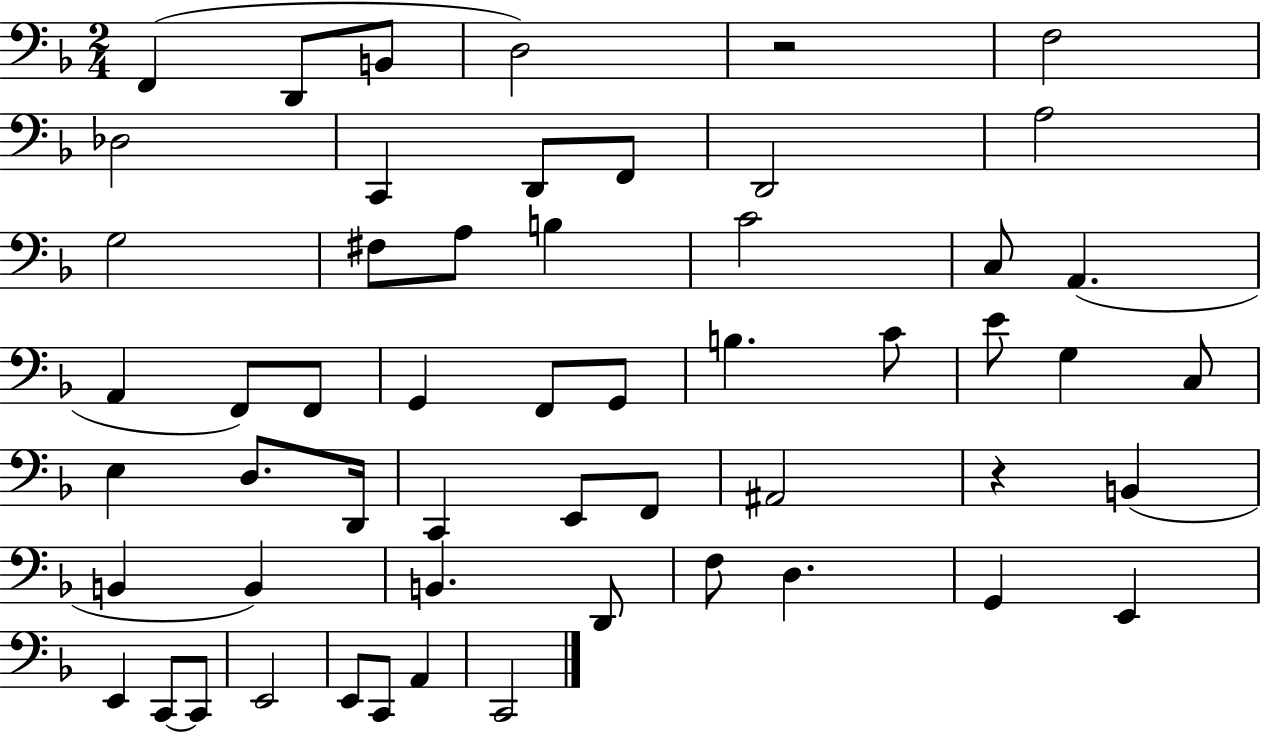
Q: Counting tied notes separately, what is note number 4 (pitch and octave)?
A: D3